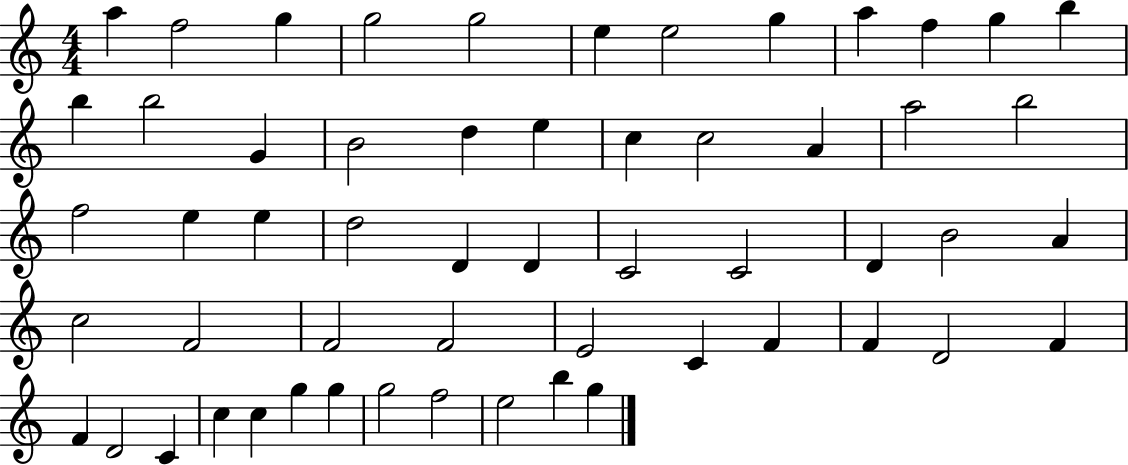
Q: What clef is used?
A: treble